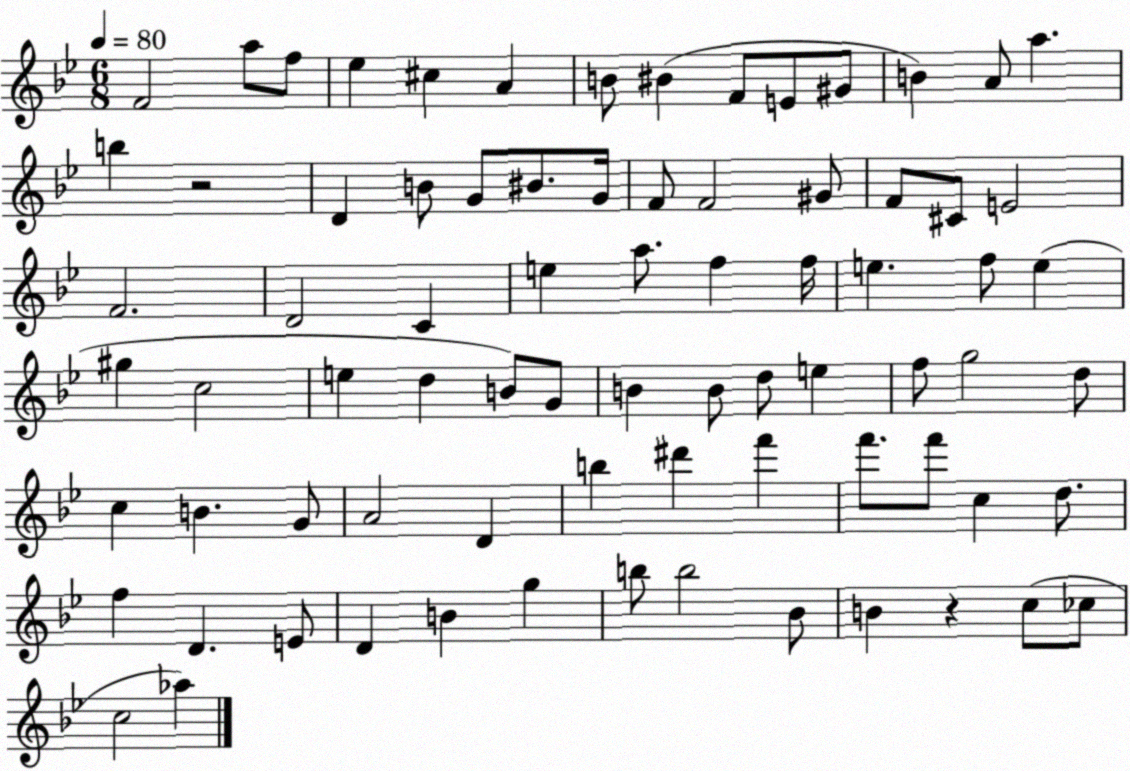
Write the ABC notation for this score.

X:1
T:
M:6/8
L:1/8
Q:1/4=80
K:Bb
F4 a f | e2 ^c2 A2 | =B (^B2 F =E ^G | =B2) A a3 |
=b2 z4 | D2 =B G ^B3/2 G/2 | F F4 ^G | F ^C =E4 |
F6 | D4 C2 | =e2 a3/2 f2 f/2 | =e3 f (=e2 |
^g2 c4 | =e2 d2 =B) G | =B2 =B d =e2 | f g4 d |
c2 =B3 G | A4 D2 | =b2 ^d'2 f'2 | f'3/2 f' c2 d3/2 |
f2 D3 =E | D2 =B2 g2 | =b =b4 _B | =B2 z2 (c _c |
c4 _a2) |]